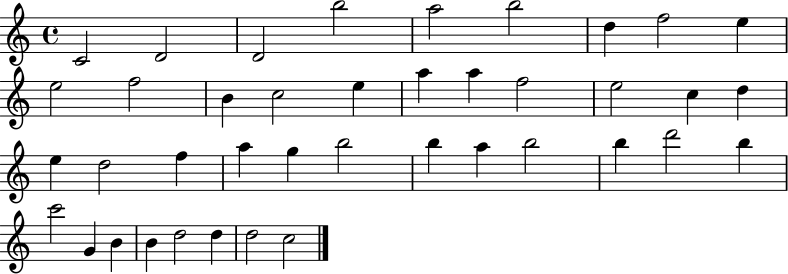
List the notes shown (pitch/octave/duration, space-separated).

C4/h D4/h D4/h B5/h A5/h B5/h D5/q F5/h E5/q E5/h F5/h B4/q C5/h E5/q A5/q A5/q F5/h E5/h C5/q D5/q E5/q D5/h F5/q A5/q G5/q B5/h B5/q A5/q B5/h B5/q D6/h B5/q C6/h G4/q B4/q B4/q D5/h D5/q D5/h C5/h